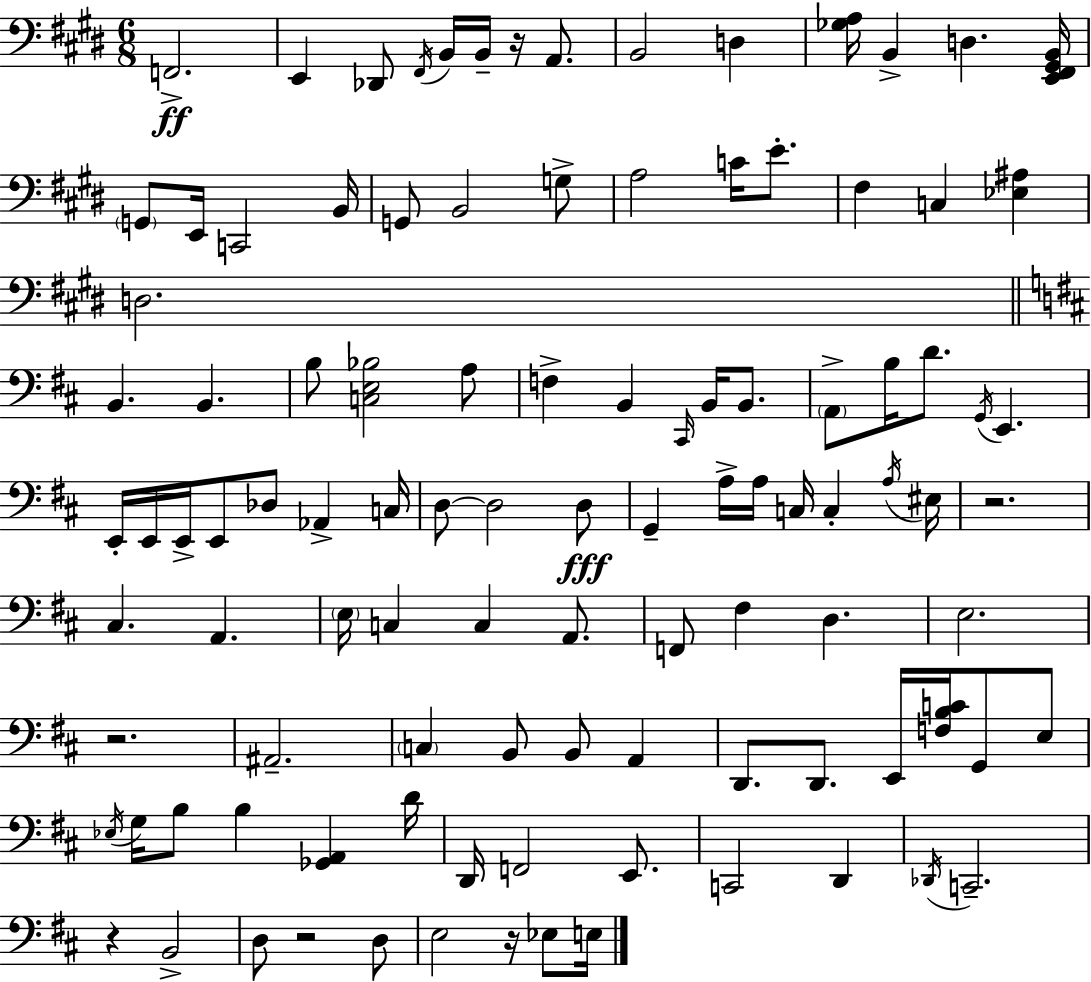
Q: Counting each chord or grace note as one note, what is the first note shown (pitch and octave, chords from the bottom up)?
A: F2